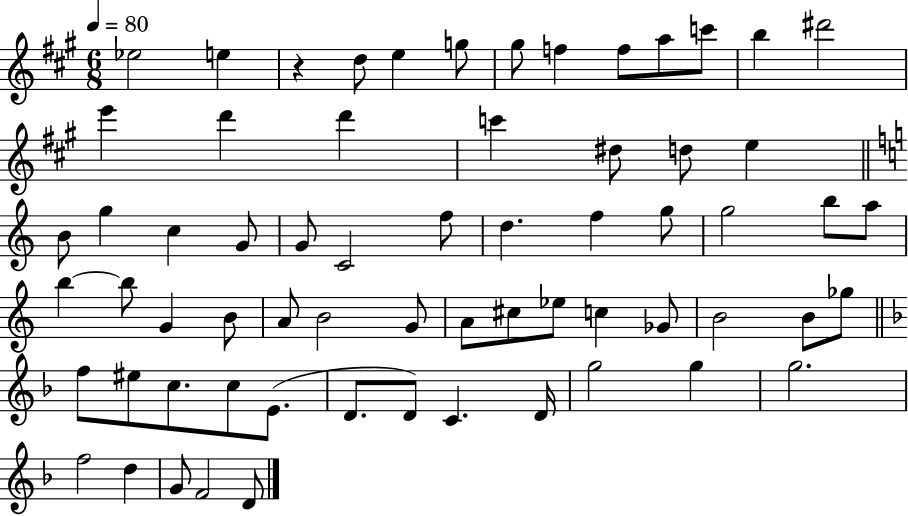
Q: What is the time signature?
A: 6/8